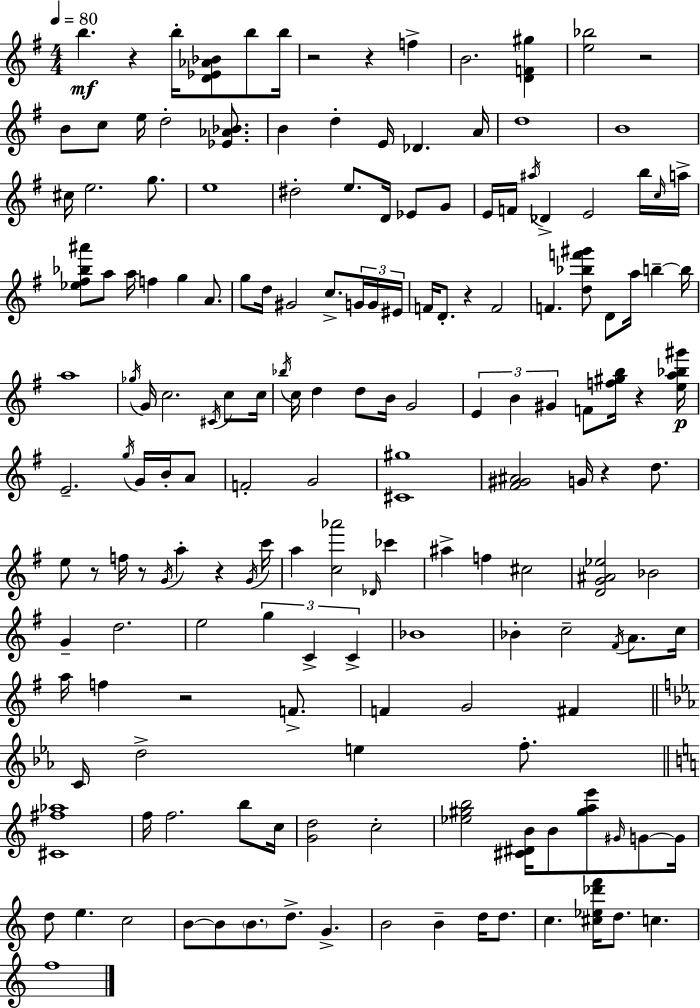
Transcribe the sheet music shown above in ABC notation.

X:1
T:
M:4/4
L:1/8
Q:1/4=80
K:Em
!mf!b3 z2 .b/2 [D_E_A_B] =b =b/2 | z4 z2 !accent!=f2 | B6 [D=F^g]2 | [e_b]4 z4 |
B c e/2 .d4 [_E_A_B]3/2 | B2 .d2 E/2 _D3 A/2 | d8 | B8 |
^c/2 e6 g3/2 | e8 | .^d4 e3/2 =D/2 _E G | E/2 =F/2 {/^a/2} !accent!_D2 E4 b/2 {c/2} !accent!=a/2 |
[_ef_b^a'] =a =a/2 =f2 g2 =A3/2 | g d/2 ^G4 !accent!c3/2 (3=G/2 =G/2 ^E/2 | =F/2 .D3/2 z2 =F4 | =F3 [d_b=f'^g'] D a/2 !tenuto!=b2- =b/2 |
a8 | {/_g/2} =G/2 c6 {/^C/2} =c =c/2 | {/_b/2} c/2 d2 d =B/2 G4 | (3E2 B2 ^G2 =F [=f^gb]/2 z2 !p![ea_b^g']/2 |
!tenuto!E6 {/g/2} G/2 .B/2 A | .=F4 G4 | [^C^g]8 | [F^G^A]4 =G/2 z2 d3/2 |
e z =f/2 z {/G/2} .a2 z2 {/G/2} c'/2 | a2 [c_a']4 {_D/2} _c'2 | !accent!^a2 =f2 ^c4 | [DG^A_e]4 _B4 |
!tenuto!G2 d6 | e4 (3g2 !accent!C2 !accent!C2 | _B8 | ._B2 !tenuto!c4 {/F/2} A3/2 c/2 |
a/2 =f2 z4 !accent!=F3/2 | =F2 G4 ^F2 ||
K:Cm
C/2 !accent!d4 =e2 .f3/2 ||
K:C
[^C^f_a]8 | f/2 f6 b c/2 | [Gd]4 .c4 | [_e^gb]4 [^C^DB]/2 B [^ga=e'] {^G/2} =G- =G/2 |
d e3 c4 | B- B B3/2 !accent!d3/2 !accent!G3 | B4 !tenuto!B2 d/2 d3/2 | c3 [^c_e_d'f']/2 =d3/2 =c3 |
f8 |]